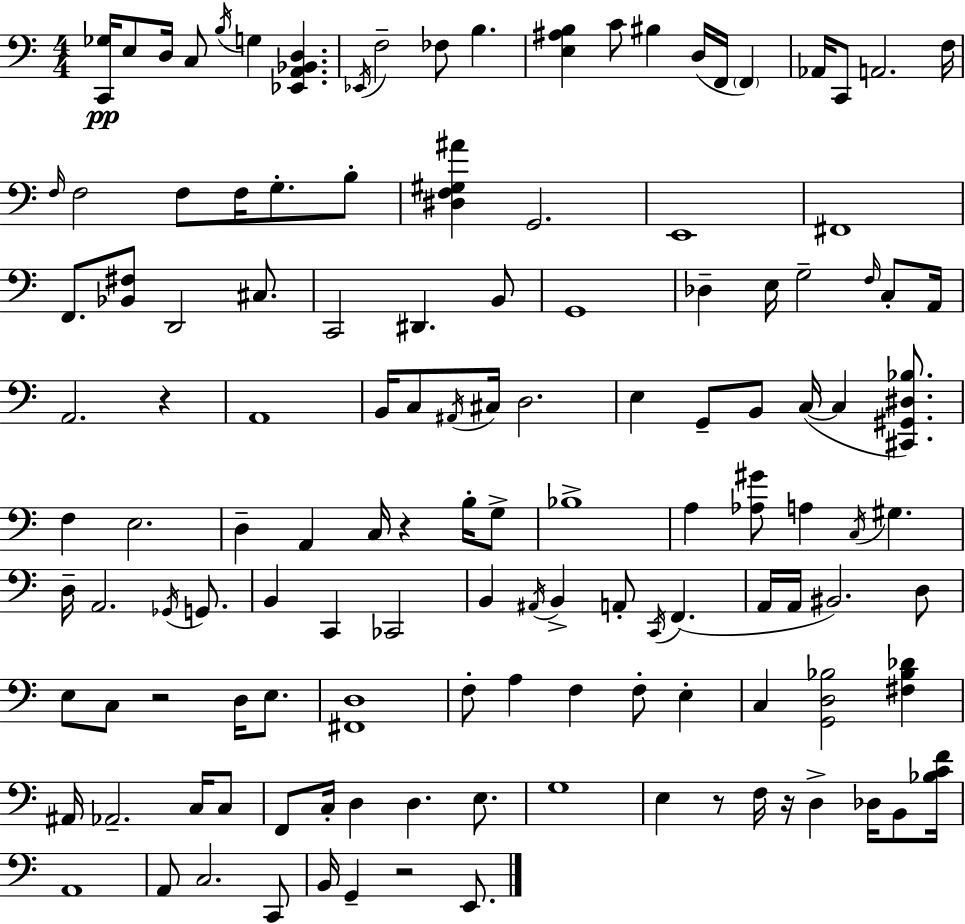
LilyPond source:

{
  \clef bass
  \numericTimeSignature
  \time 4/4
  \key c \major
  <c, ges>16\pp e8 d16 c8 \acciaccatura { b16 } g4 <ees, a, bes, d>4. | \acciaccatura { ees,16 } f2-- fes8 b4. | <e ais b>4 c'8 bis4 d16( f,16 \parenthesize f,4) | aes,16 c,8 a,2. f16 | \break \grace { f16 } f2 f8 f16 g8.-. b8-. | <dis f gis ais'>4 g,2. | e,1 | fis,1 | \break f,8. <bes, fis>8 d,2 cis8. | c,2 dis,4. b,8 | g,1 | des4-- e16 g2-- \grace { f16 } c8-. a,16 | \break a,2. r4 | a,1 | b,16 c8 \acciaccatura { ais,16 } cis16 d2. | e4 g,8-- b,8 c16~( c4 <cis, gis, dis bes>8.) | \break f4 e2. | d4-- a,4 c16 r4 b16-. g8-> | bes1-> | a4 <aes gis'>8 a4 \acciaccatura { c16 } gis4. | \break d16-- a,2. \acciaccatura { ges,16 } g,8. | b,4 c,4 ces,2 | b,4 \acciaccatura { ais,16 } b,4-> a,8-. \acciaccatura { c,16 } f,4.( | a,16 a,16 bis,2.) d8 | \break e8 c8 r2 d16 e8. | <fis, d>1 | f8-. a4 f4 f8-. e4-. | c4 <g, d bes>2 <fis bes des'>4 | \break ais,16 aes,2.-- c16 c8 | f,8 c16-. d4 d4. e8. | g1 | e4 r8 f16 r16 d4-> des16 b,8 <bes c' f'>16 | \break a,1 | a,8 c2. c,8 | b,16 g,4-- r2 e,8. | \bar "|."
}